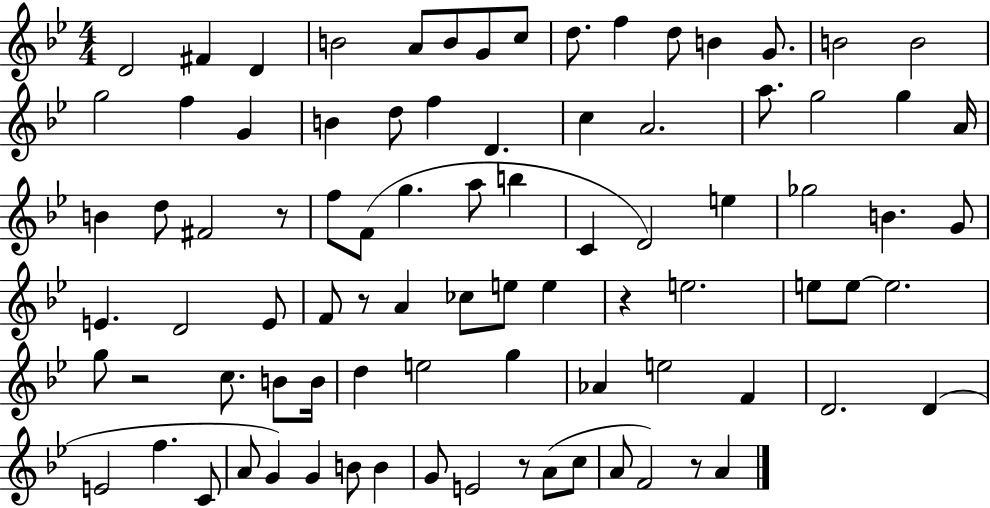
X:1
T:
M:4/4
L:1/8
K:Bb
D4 ^F2 D2 | =B4 A =B G c | d3/2 f2 d =B2 G3/2 | =B4 =B4 |
g4 f2 G2 | =B2 d f2 D3 | c2 A6 | a3/2 g4 g2 A/2 |
=B2 d ^F4 z | f (F g3 a =b2 | C2 D4) =e2 | _g4 =B3 =G |
=E3 D4 =E | F z A2 _c =e =e2 | z2 =e6 | =e =e- =e6 |
g z4 c3/2 =B =B/2 | d2 =e4 g2 | _A2 =e4 F2 | D6 (D2 |
=E4 f3 C | A G2) G2 =B =B2 | G =E4 z (A c | A F4) z A2 |]